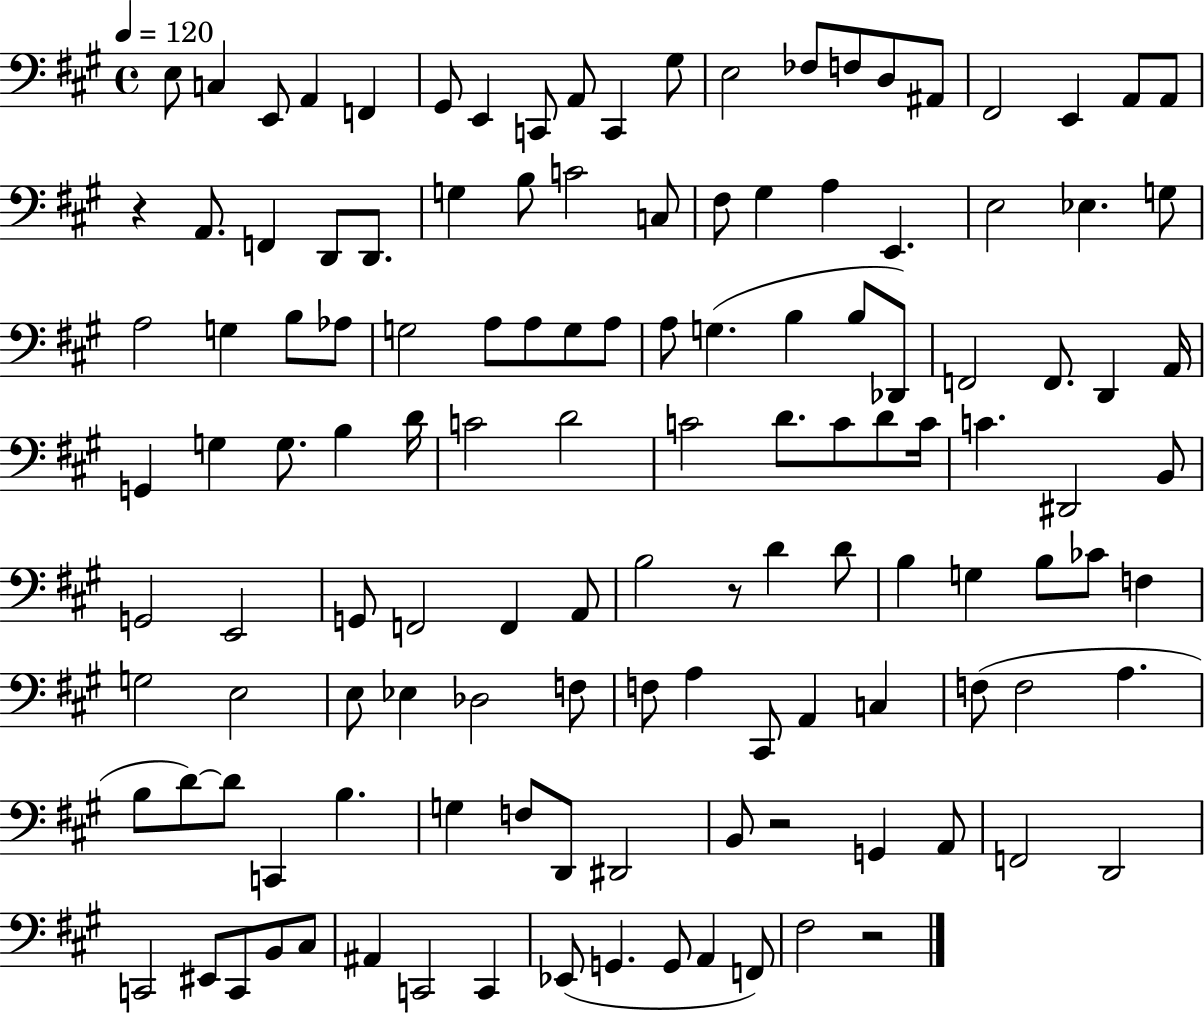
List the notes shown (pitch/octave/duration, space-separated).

E3/e C3/q E2/e A2/q F2/q G#2/e E2/q C2/e A2/e C2/q G#3/e E3/h Fb3/e F3/e D3/e A#2/e F#2/h E2/q A2/e A2/e R/q A2/e. F2/q D2/e D2/e. G3/q B3/e C4/h C3/e F#3/e G#3/q A3/q E2/q. E3/h Eb3/q. G3/e A3/h G3/q B3/e Ab3/e G3/h A3/e A3/e G3/e A3/e A3/e G3/q. B3/q B3/e Db2/e F2/h F2/e. D2/q A2/s G2/q G3/q G3/e. B3/q D4/s C4/h D4/h C4/h D4/e. C4/e D4/e C4/s C4/q. D#2/h B2/e G2/h E2/h G2/e F2/h F2/q A2/e B3/h R/e D4/q D4/e B3/q G3/q B3/e Cb4/e F3/q G3/h E3/h E3/e Eb3/q Db3/h F3/e F3/e A3/q C#2/e A2/q C3/q F3/e F3/h A3/q. B3/e D4/e D4/e C2/q B3/q. G3/q F3/e D2/e D#2/h B2/e R/h G2/q A2/e F2/h D2/h C2/h E#2/e C2/e B2/e C#3/e A#2/q C2/h C2/q Eb2/e G2/q. G2/e A2/q F2/e F#3/h R/h